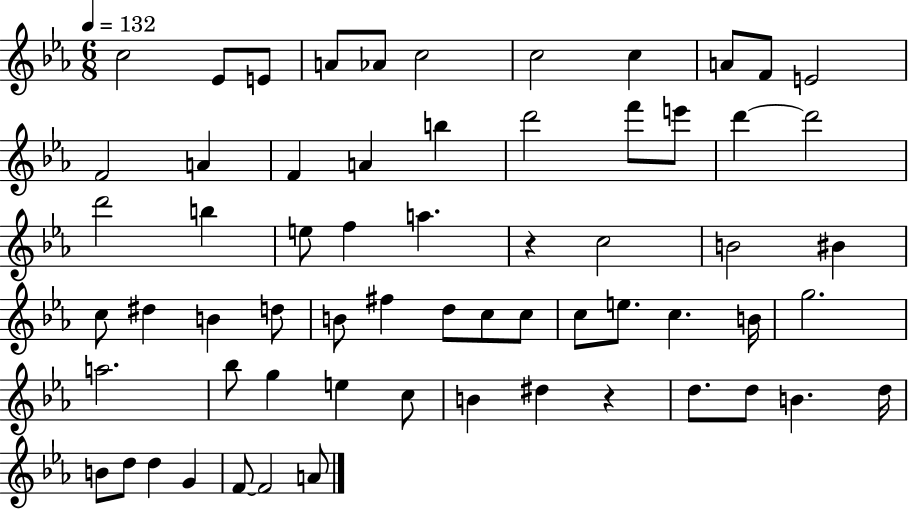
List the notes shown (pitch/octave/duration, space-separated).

C5/h Eb4/e E4/e A4/e Ab4/e C5/h C5/h C5/q A4/e F4/e E4/h F4/h A4/q F4/q A4/q B5/q D6/h F6/e E6/e D6/q D6/h D6/h B5/q E5/e F5/q A5/q. R/q C5/h B4/h B#4/q C5/e D#5/q B4/q D5/e B4/e F#5/q D5/e C5/e C5/e C5/e E5/e. C5/q. B4/s G5/h. A5/h. Bb5/e G5/q E5/q C5/e B4/q D#5/q R/q D5/e. D5/e B4/q. D5/s B4/e D5/e D5/q G4/q F4/e F4/h A4/e